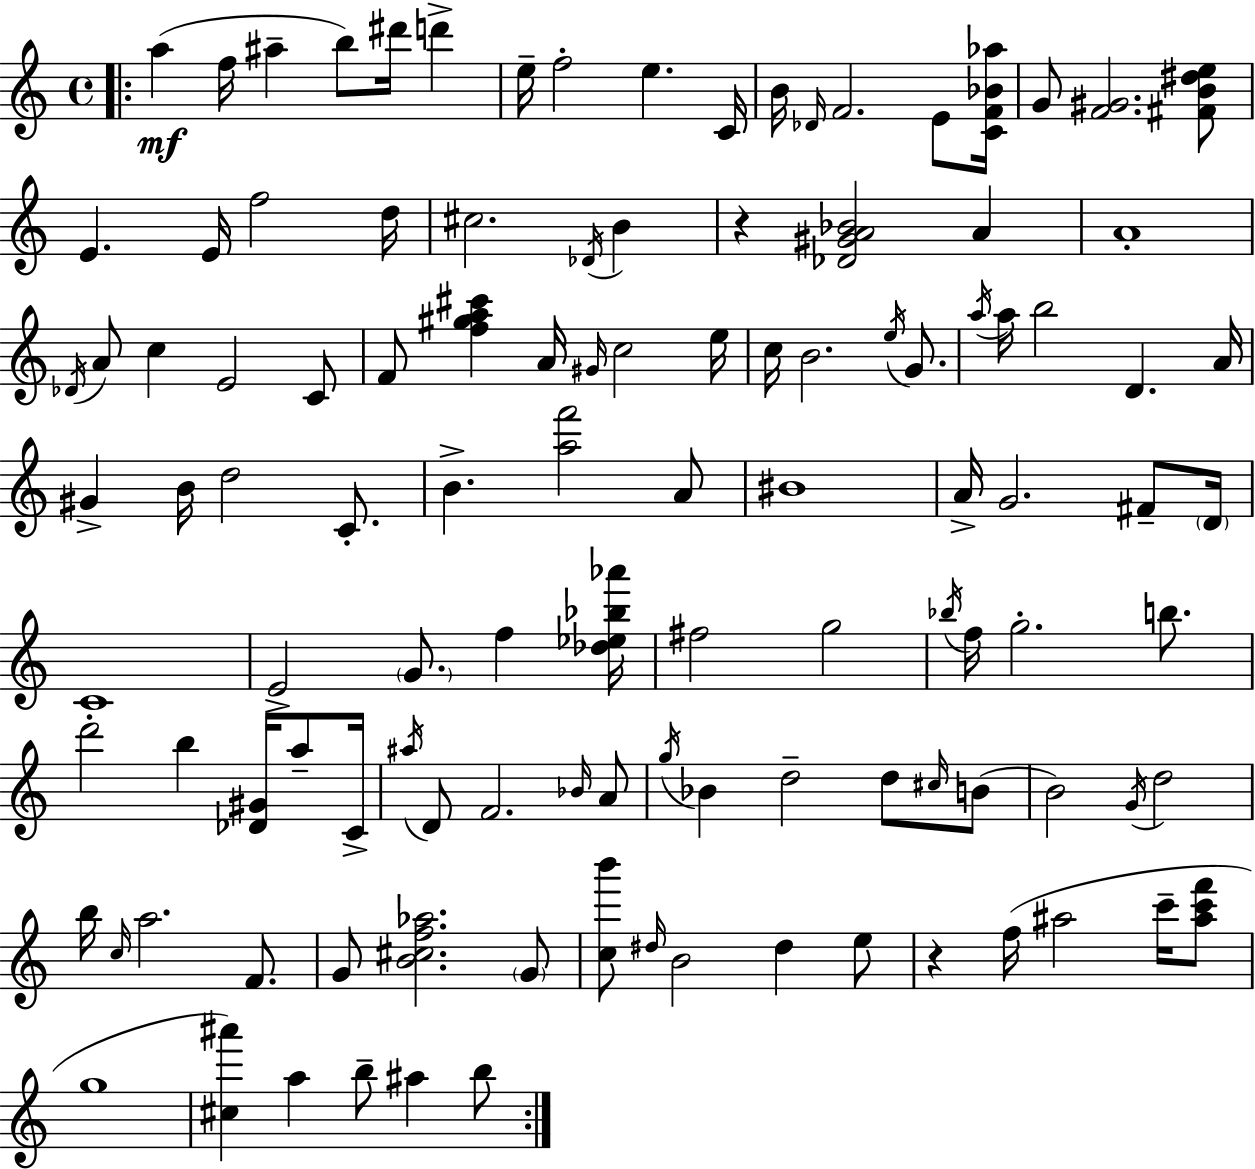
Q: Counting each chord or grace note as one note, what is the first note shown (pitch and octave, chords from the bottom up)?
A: A5